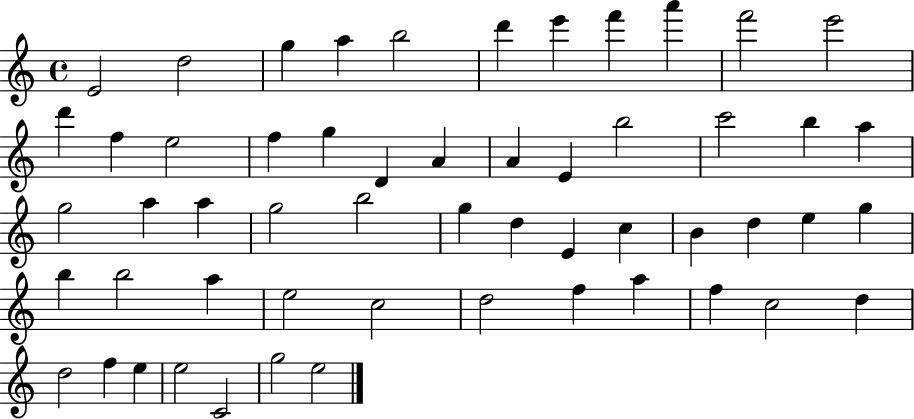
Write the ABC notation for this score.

X:1
T:
M:C
L:1/8
K:C
E4 d4 | g2 a2 b4 | d'2 e'2 f'2 a'2 | f'4 e'4 |
d'2 f2 e4 | f2 g2 D2 A2 | A2 E2 b4 | c'4 b2 a2 |
g4 a2 a2 | g4 b4 | g2 d2 E2 c2 | B2 d2 e2 g2 |
b2 b4 a2 | e4 c4 | d4 f2 a2 | f2 c4 d2 |
d4 f2 e2 | e4 C4 | g4 e4 |]